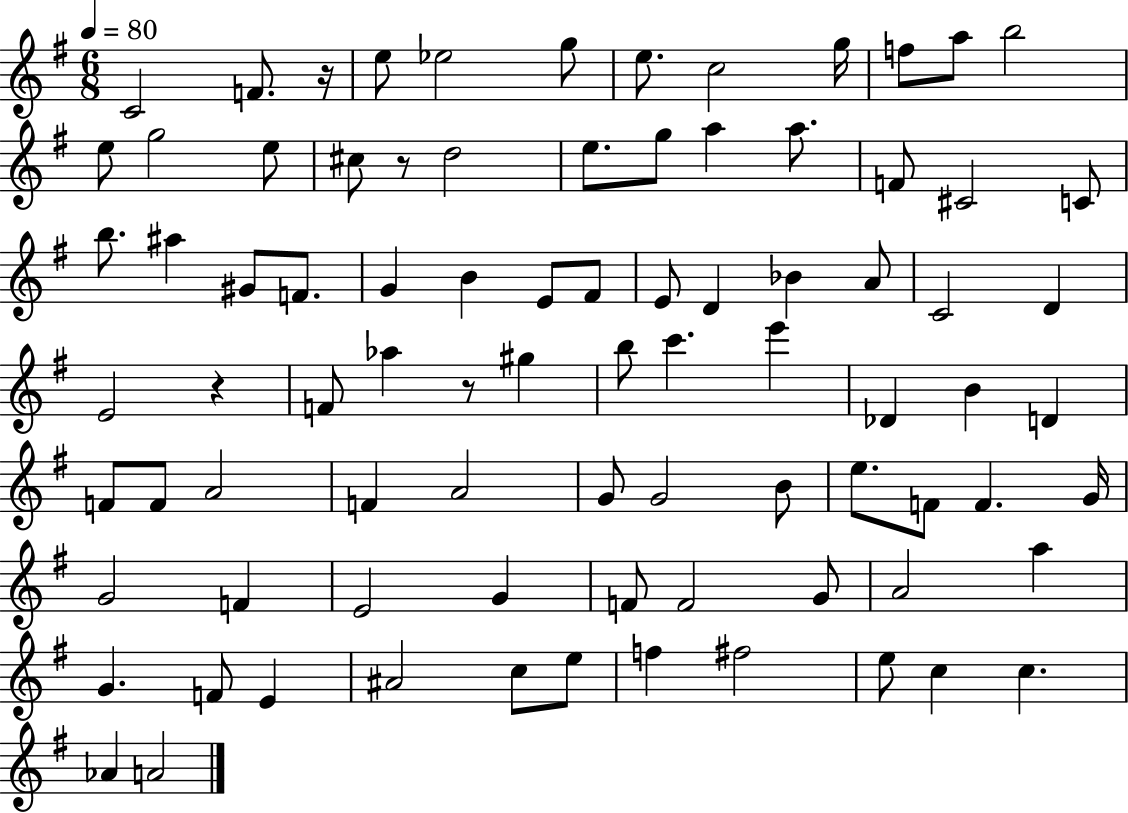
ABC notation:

X:1
T:
M:6/8
L:1/8
Q:1/4=80
K:G
C4 =F3/2 z/2 | e _e4 g | e3/2 c4 g/2 | =f a b4 |
e g4 e | ^c z d4 | e3/2 g a2 a3/2 | =F ^C4 =C |
b3/2 ^a2 ^G =F3/2 | G2 B2 E F | E D2 _B2 A | C4 D2 |
E4 z2 | =F _a2 z ^g2 | b c'3 e'2 | _D2 B2 =D2 |
=F =F A4 | =F2 A4 | G G4 B | e3/2 =F =F3 G/2 |
G4 =F2 | E4 G2 | =F =F4 G | A4 a2 |
G3 =F E2 | ^A4 c e | =f2 ^f4 | e c2 c3 |
_A2 =A4 |]